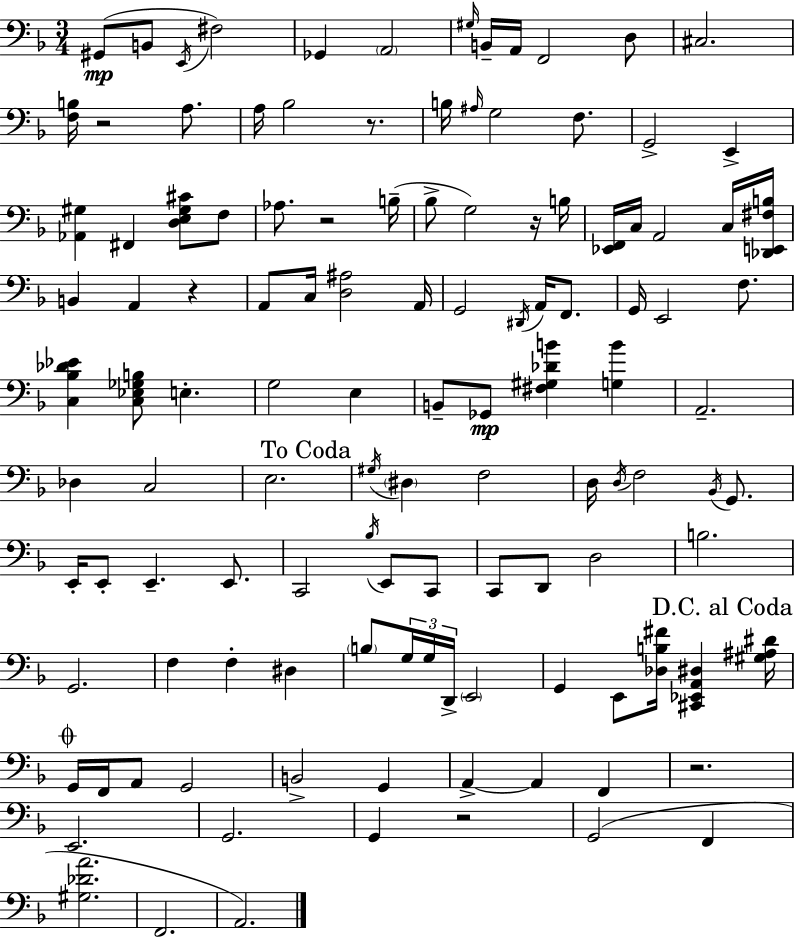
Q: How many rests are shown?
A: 7